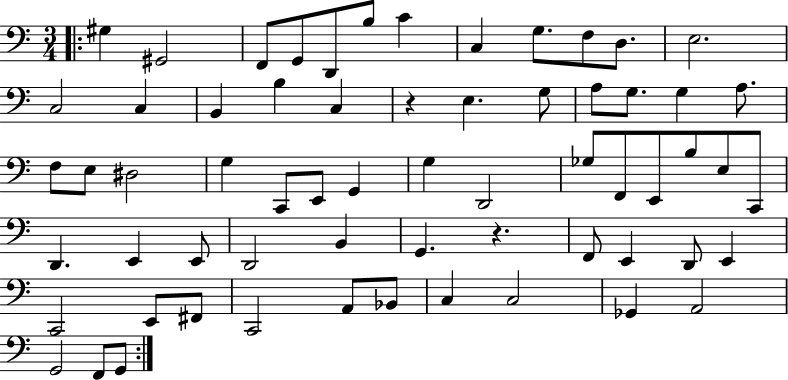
{
  \clef bass
  \numericTimeSignature
  \time 3/4
  \key c \major
  \repeat volta 2 { \bar ".|:" gis4 gis,2 | f,8 g,8 d,8 b8 c'4 | c4 g8. f8 d8. | e2. | \break c2 c4 | b,4 b4 c4 | r4 e4. g8 | a8 g8. g4 a8. | \break f8 e8 dis2 | g4 c,8 e,8 g,4 | g4 d,2 | ges8 f,8 e,8 b8 e8 c,8 | \break d,4. e,4 e,8 | d,2 b,4 | g,4. r4. | f,8 e,4 d,8 e,4 | \break c,2 e,8 fis,8 | c,2 a,8 bes,8 | c4 c2 | ges,4 a,2 | \break g,2 f,8 g,8 | }
}